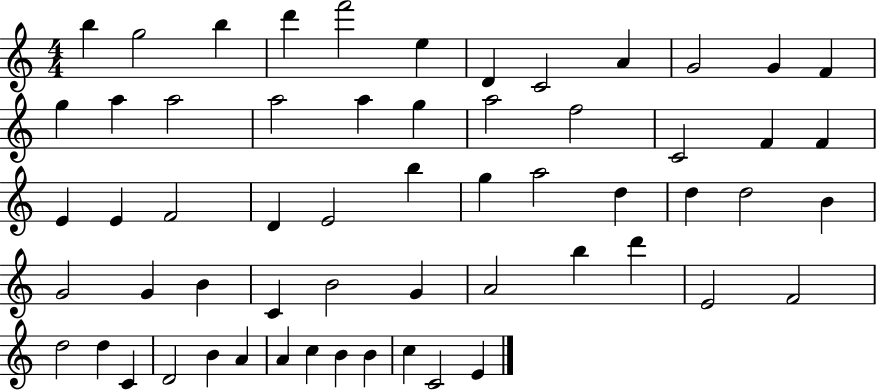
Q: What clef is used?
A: treble